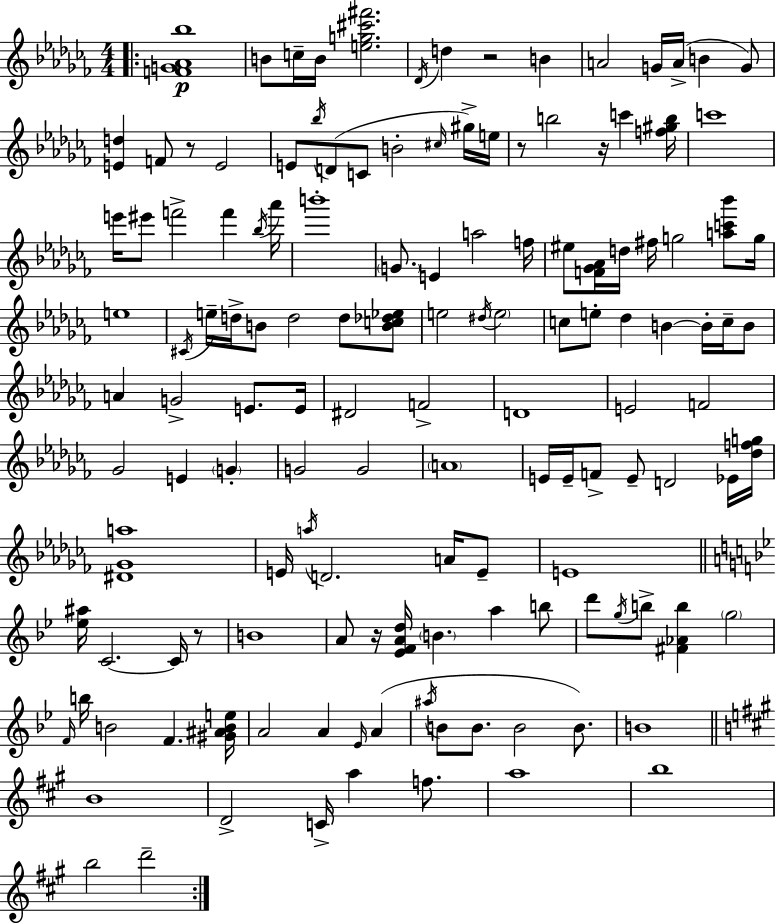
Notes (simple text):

[F4,G4,Ab4,Bb5]/w B4/e C5/s B4/s [E5,G5,C#6,F#6]/h. {Db4/s} D5/q R/h B4/q A4/h G4/s A4/s B4/q G4/e [E4,D5]/q F4/e R/e E4/h E4/e {Bb5/s} D4/e C4/e B4/h {C#5/s} G#5/s E5/s R/e B5/h R/s C6/q [F5,G#5,B5]/s C6/w E6/s E#6/e F6/h F6/q {Bb5/s} Ab6/s B6/w G4/e. E4/q A5/h F5/s E#5/e [F4,Gb4,Ab4]/s D5/s F#5/s G5/h [A5,C6,Bb6]/e G5/s E5/w {C#4/s} E5/s D5/s B4/e D5/h D5/e [B4,C5,Db5,Eb5]/e E5/h {D#5/s} E5/h C5/e E5/e Db5/q B4/q B4/s C5/s B4/e A4/q G4/h E4/e. E4/s D#4/h F4/h D4/w E4/h F4/h Gb4/h E4/q G4/q G4/h G4/h A4/w E4/s E4/s F4/e E4/e D4/h Eb4/s [Db5,F5,G5]/s [D#4,Gb4,A5]/w E4/s {A5/s} D4/h. A4/s E4/e E4/w [Eb5,A#5]/s C4/h. C4/s R/e B4/w A4/e R/s [Eb4,F4,A4,D5]/s B4/q. A5/q B5/e D6/e {G5/s} B5/e [F#4,Ab4,B5]/q G5/h {F4/s} B5/s B4/h F4/q. [G#4,A#4,B4,E5]/s A4/h A4/q {Eb4/s} A4/q {A#5/s} B4/e B4/e. B4/h B4/e. B4/w B4/w D4/h C4/s A5/q F5/e. A5/w B5/w B5/h D6/h